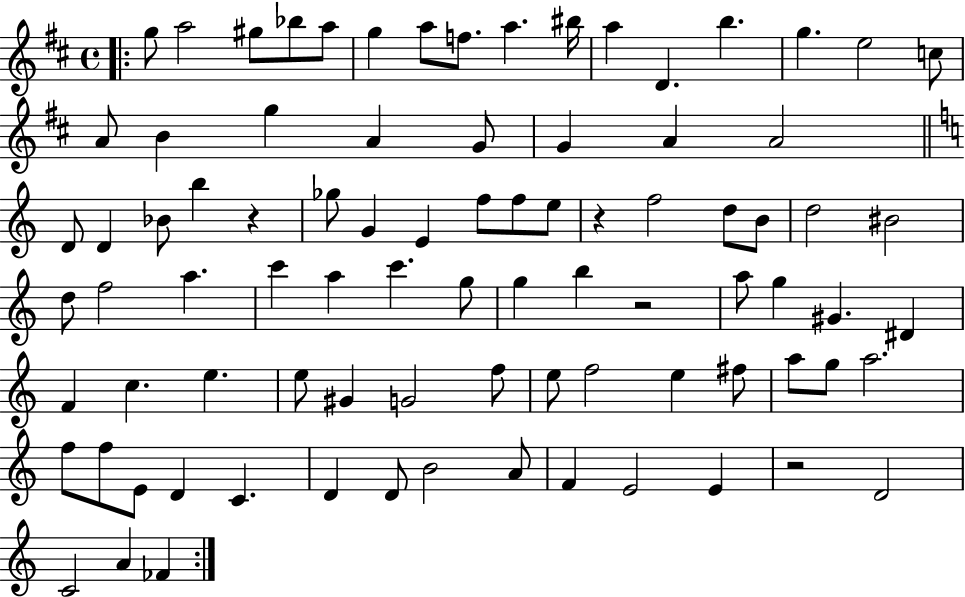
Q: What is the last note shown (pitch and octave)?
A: Fb4